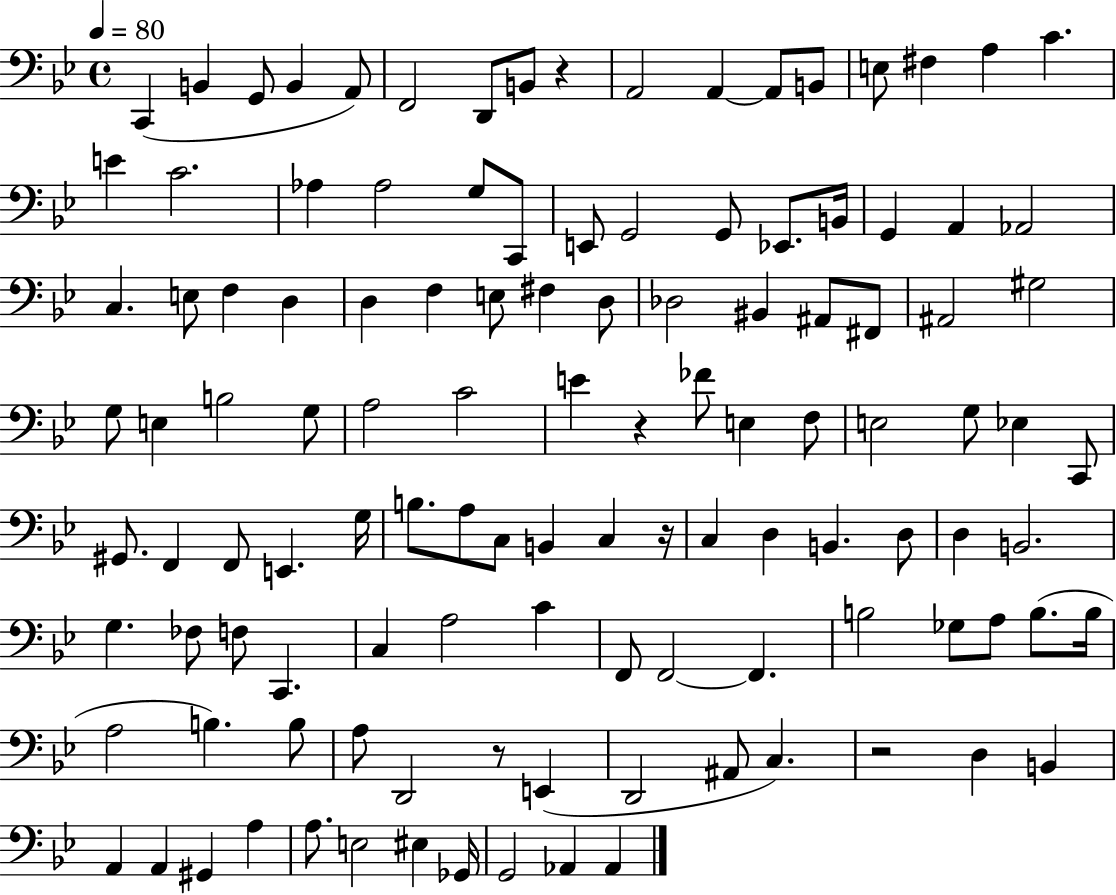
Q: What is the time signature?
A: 4/4